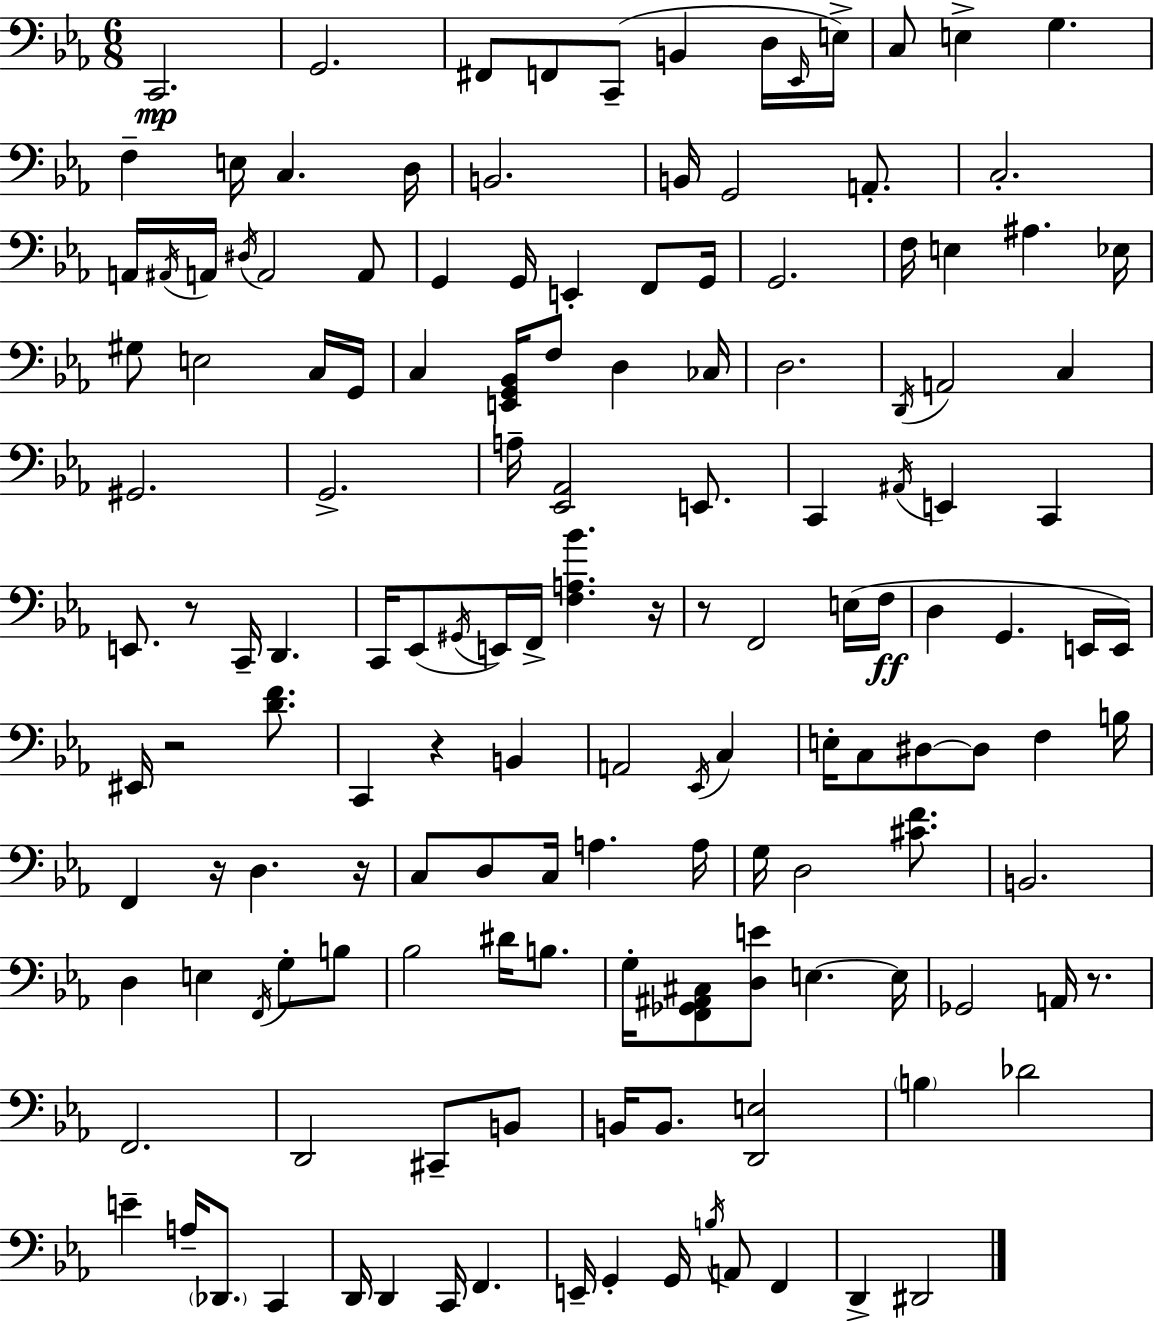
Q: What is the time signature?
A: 6/8